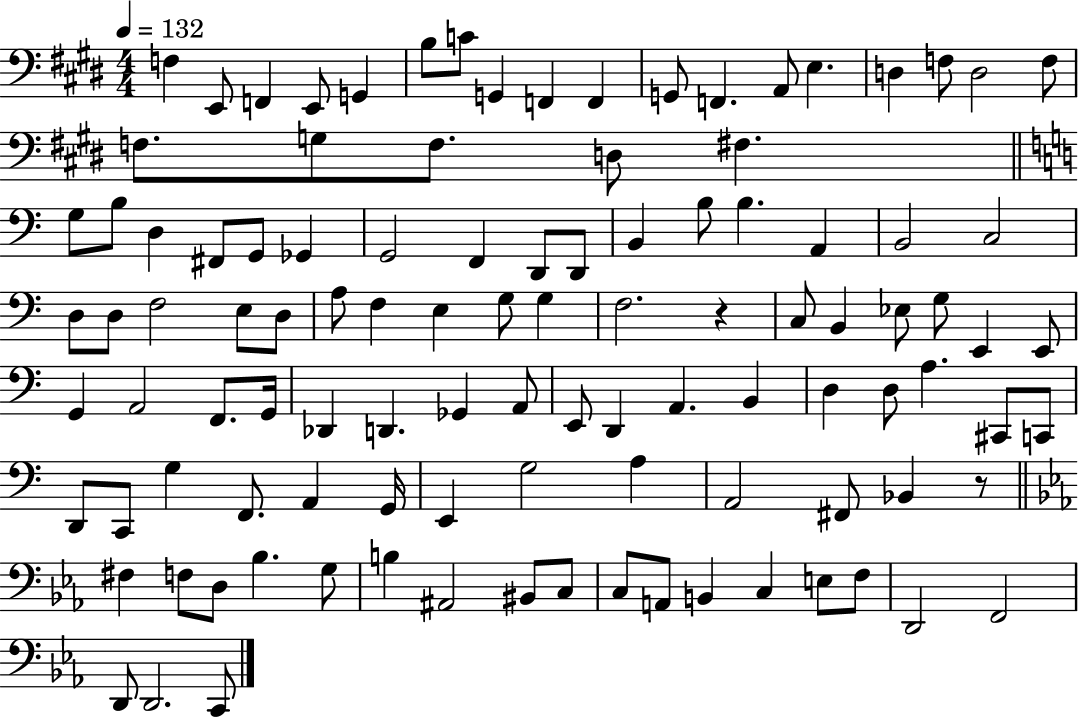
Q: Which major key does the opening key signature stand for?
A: E major